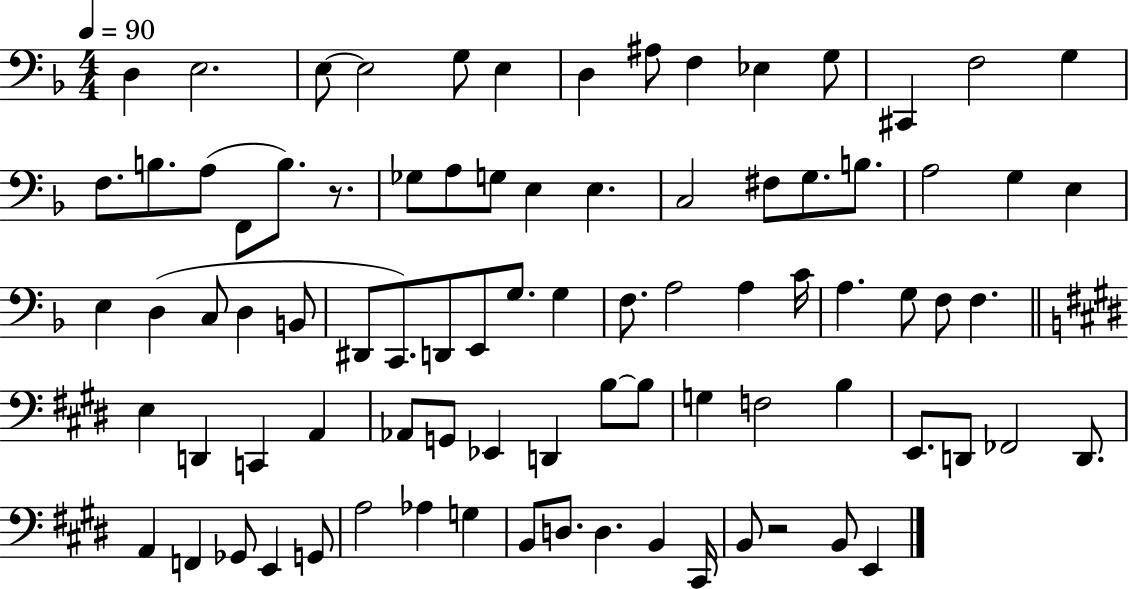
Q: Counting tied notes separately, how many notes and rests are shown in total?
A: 85